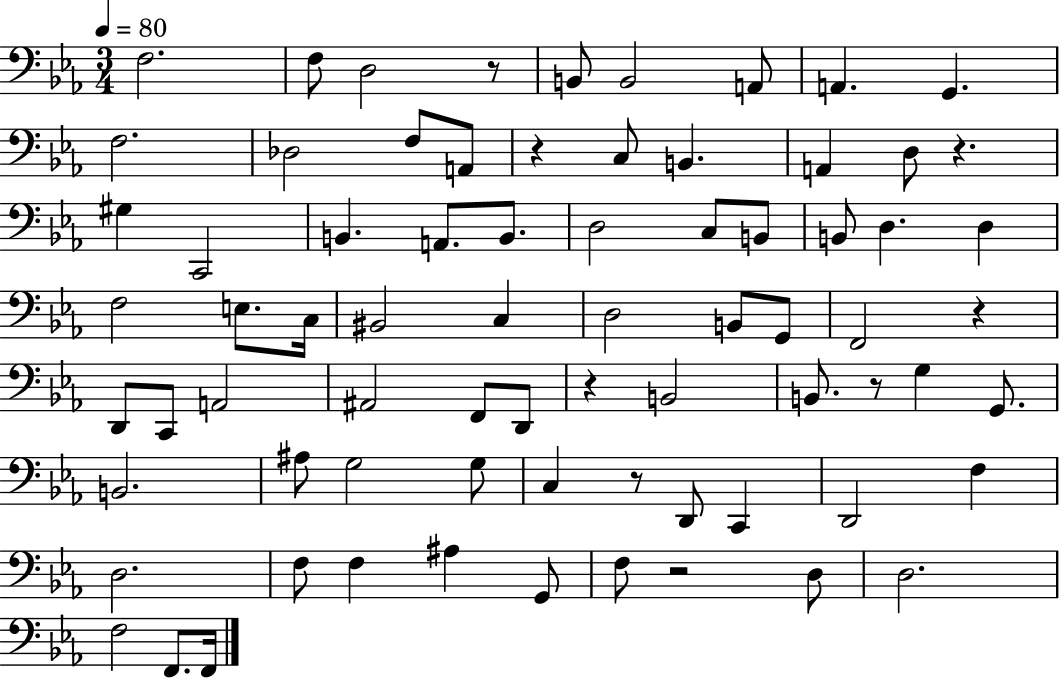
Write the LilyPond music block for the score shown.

{
  \clef bass
  \numericTimeSignature
  \time 3/4
  \key ees \major
  \tempo 4 = 80
  f2. | f8 d2 r8 | b,8 b,2 a,8 | a,4. g,4. | \break f2. | des2 f8 a,8 | r4 c8 b,4. | a,4 d8 r4. | \break gis4 c,2 | b,4. a,8. b,8. | d2 c8 b,8 | b,8 d4. d4 | \break f2 e8. c16 | bis,2 c4 | d2 b,8 g,8 | f,2 r4 | \break d,8 c,8 a,2 | ais,2 f,8 d,8 | r4 b,2 | b,8. r8 g4 g,8. | \break b,2. | ais8 g2 g8 | c4 r8 d,8 c,4 | d,2 f4 | \break d2. | f8 f4 ais4 g,8 | f8 r2 d8 | d2. | \break f2 f,8. f,16 | \bar "|."
}